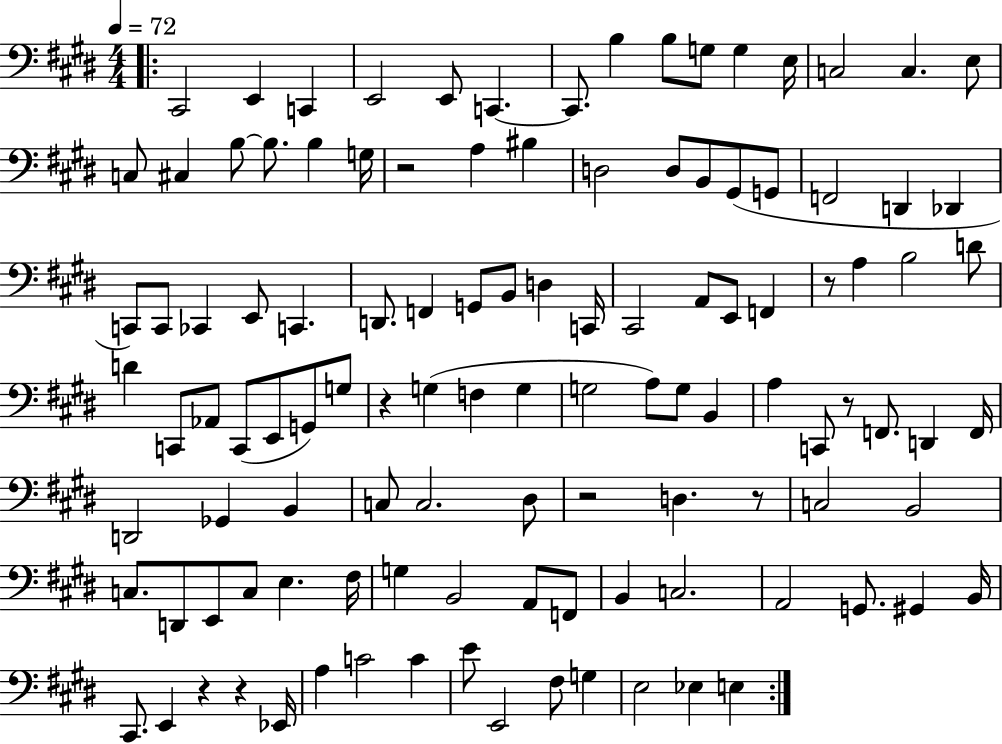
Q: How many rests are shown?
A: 8